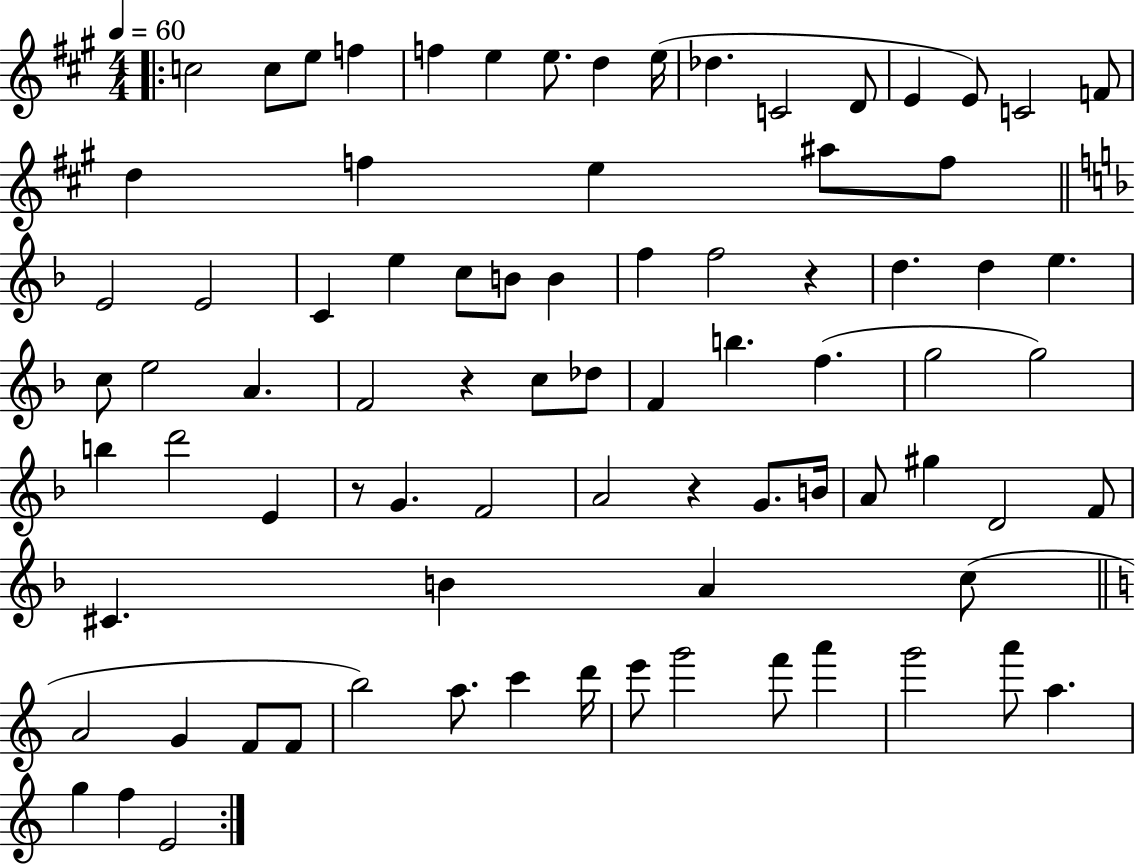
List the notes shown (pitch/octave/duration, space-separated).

C5/h C5/e E5/e F5/q F5/q E5/q E5/e. D5/q E5/s Db5/q. C4/h D4/e E4/q E4/e C4/h F4/e D5/q F5/q E5/q A#5/e F5/e E4/h E4/h C4/q E5/q C5/e B4/e B4/q F5/q F5/h R/q D5/q. D5/q E5/q. C5/e E5/h A4/q. F4/h R/q C5/e Db5/e F4/q B5/q. F5/q. G5/h G5/h B5/q D6/h E4/q R/e G4/q. F4/h A4/h R/q G4/e. B4/s A4/e G#5/q D4/h F4/e C#4/q. B4/q A4/q C5/e A4/h G4/q F4/e F4/e B5/h A5/e. C6/q D6/s E6/e G6/h F6/e A6/q G6/h A6/e A5/q. G5/q F5/q E4/h